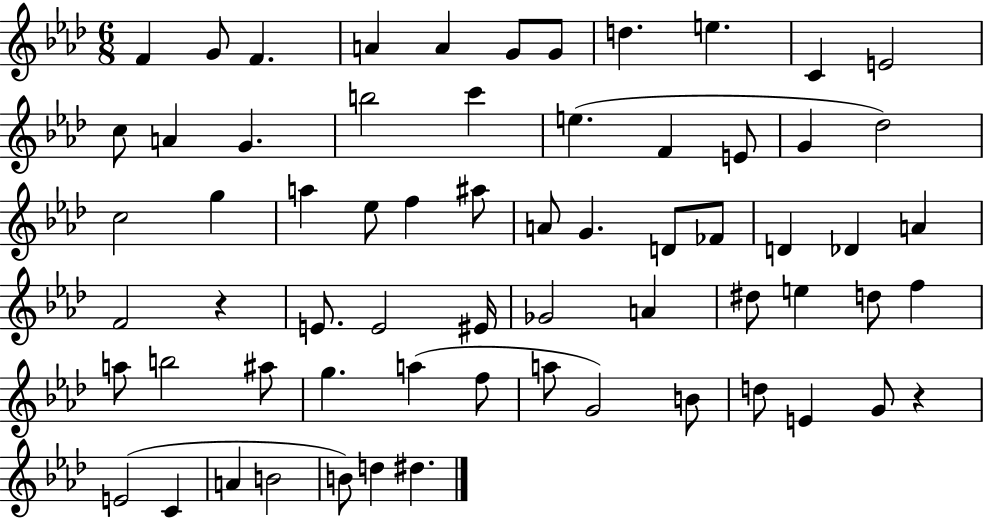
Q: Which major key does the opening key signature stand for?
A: Ab major